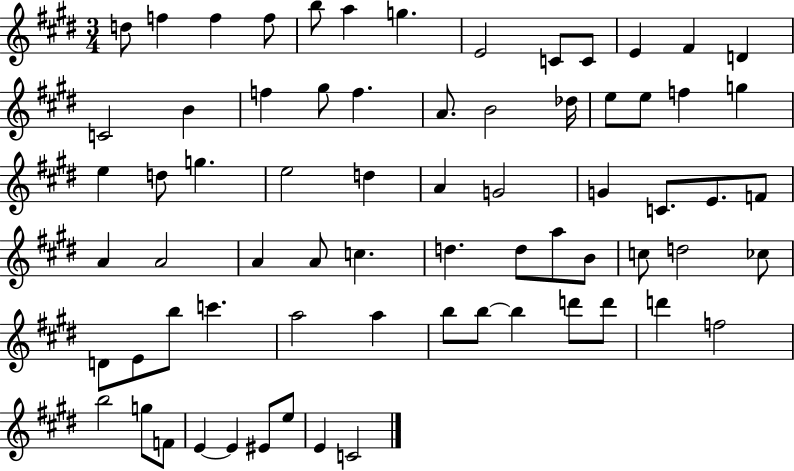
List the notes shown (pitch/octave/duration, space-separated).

D5/e F5/q F5/q F5/e B5/e A5/q G5/q. E4/h C4/e C4/e E4/q F#4/q D4/q C4/h B4/q F5/q G#5/e F5/q. A4/e. B4/h Db5/s E5/e E5/e F5/q G5/q E5/q D5/e G5/q. E5/h D5/q A4/q G4/h G4/q C4/e. E4/e. F4/e A4/q A4/h A4/q A4/e C5/q. D5/q. D5/e A5/e B4/e C5/e D5/h Cb5/e D4/e E4/e B5/e C6/q. A5/h A5/q B5/e B5/e B5/q D6/e D6/e D6/q F5/h B5/h G5/e F4/e E4/q E4/q E#4/e E5/e E4/q C4/h